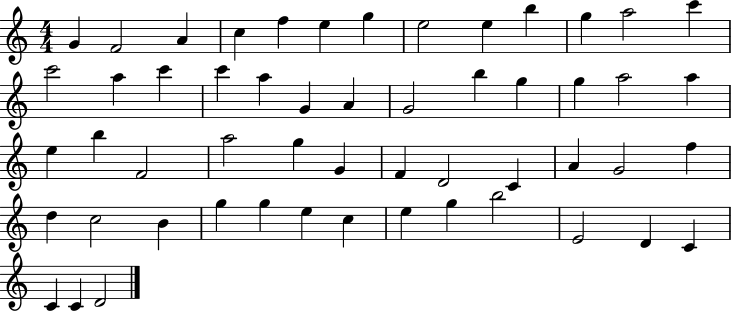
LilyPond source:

{
  \clef treble
  \numericTimeSignature
  \time 4/4
  \key c \major
  g'4 f'2 a'4 | c''4 f''4 e''4 g''4 | e''2 e''4 b''4 | g''4 a''2 c'''4 | \break c'''2 a''4 c'''4 | c'''4 a''4 g'4 a'4 | g'2 b''4 g''4 | g''4 a''2 a''4 | \break e''4 b''4 f'2 | a''2 g''4 g'4 | f'4 d'2 c'4 | a'4 g'2 f''4 | \break d''4 c''2 b'4 | g''4 g''4 e''4 c''4 | e''4 g''4 b''2 | e'2 d'4 c'4 | \break c'4 c'4 d'2 | \bar "|."
}